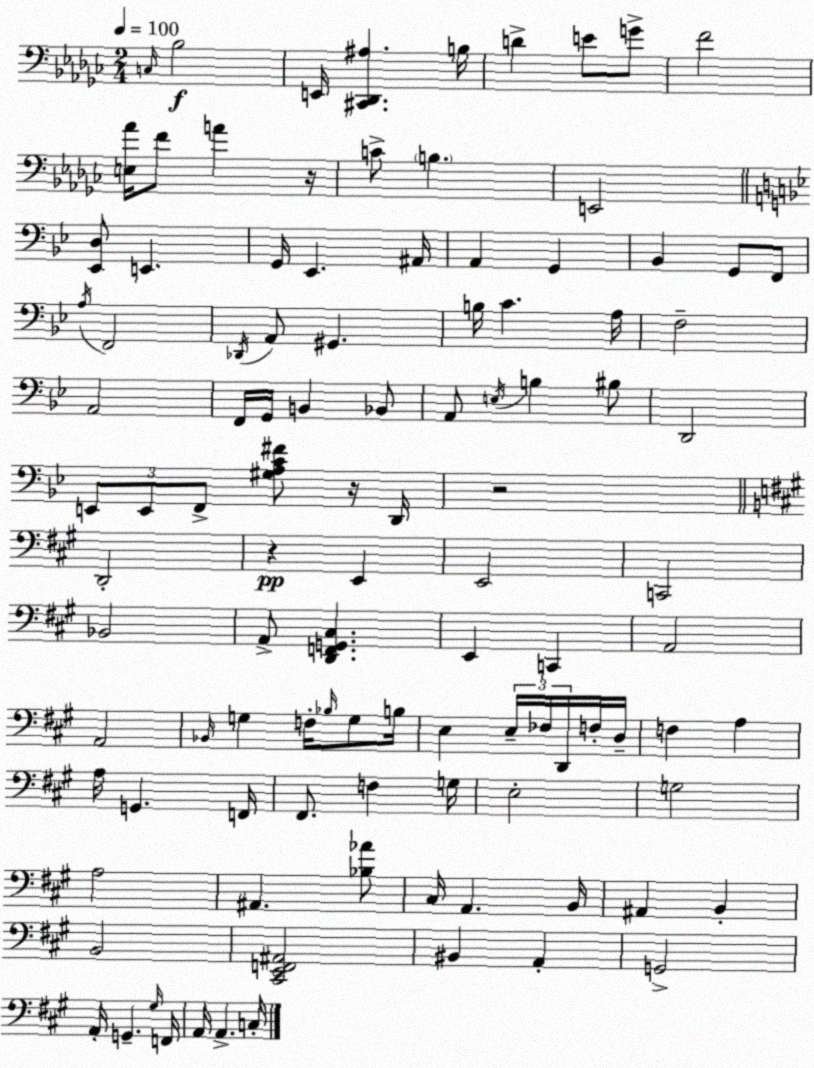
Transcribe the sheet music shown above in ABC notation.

X:1
T:
M:2/4
L:1/8
Q:1/4=100
K:Ebm clef=bass
{=C,/2} !f!B,4 | =E,,/2 [^C,,D,,^A,]3 =B,/2 | !accent!=D2 =E !accent!=G | F4 |
[=E,A]/2 F =A2 z/2 | !accent!=C =B,3 | =E,,4 ||
K:Bb clef=bass
[E,,D,] =E,,3 | G,,/2 E,,3 ^A,,/2 | A,,2 G,,2 | B,,2 G,, F,, |
{/A,/2} F,,4 | {/_D,,/2} A,, ^G,,3 | =B,/2 C3 A,/2 | !tenuto!F,4 |
A,,4 | F,,/2 G,,/2 =B,,2 _B,, | A,, {/=E,/2} =B,2 ^B, | D,,4 |
(3=E,, =E,, !accent!F,, [^G,A,C^F] z/2 D,,/2 | z4 ||
K:A clef=bass
.D,,4 | !pp!z2 E,,2 | E,,4 | =C,,4 |
_B,,4 | !accent!A,, [D,,=F,,=G,,C,]3 | E,,2 =C,,2 | A,,4 |
A,,4 | {_B,,/2} =G,2 .=F,/2 {_B,/2} =G, =B,/2 | E,2 (3!tenuto!E,/2 _F,/2 D,,/2 .=F,/2 !tenuto!D,/2 | =F,2 A,2 |
A,/2 =G,,3 =F,,/2 | F,,3/2 =F,2 =G,/2 | .E,4 | =G,4 |
A,4 | ^A,,3 [_B,_A] | C,/2 A,,3 B,,/2 | ^A,,2 .B,,2 |
B,,4 | [C,,E,,=F,,^A,,]4 | ^B,,2 .A,,2 | !accent!=G,,4 |
.A,,/2 !tenuto!=G,,3 {^G,/2} =F,,/2 | A,,/2 !accent!A,,3 .=C,/2 |]